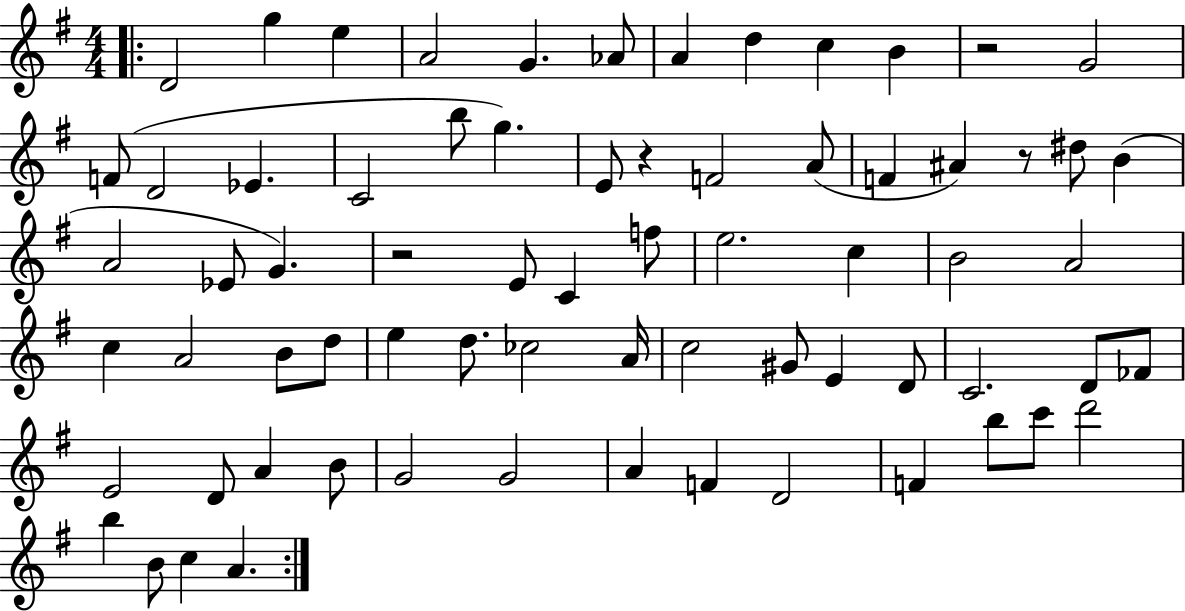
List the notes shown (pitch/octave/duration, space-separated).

D4/h G5/q E5/q A4/h G4/q. Ab4/e A4/q D5/q C5/q B4/q R/h G4/h F4/e D4/h Eb4/q. C4/h B5/e G5/q. E4/e R/q F4/h A4/e F4/q A#4/q R/e D#5/e B4/q A4/h Eb4/e G4/q. R/h E4/e C4/q F5/e E5/h. C5/q B4/h A4/h C5/q A4/h B4/e D5/e E5/q D5/e. Cb5/h A4/s C5/h G#4/e E4/q D4/e C4/h. D4/e Fb4/e E4/h D4/e A4/q B4/e G4/h G4/h A4/q F4/q D4/h F4/q B5/e C6/e D6/h B5/q B4/e C5/q A4/q.